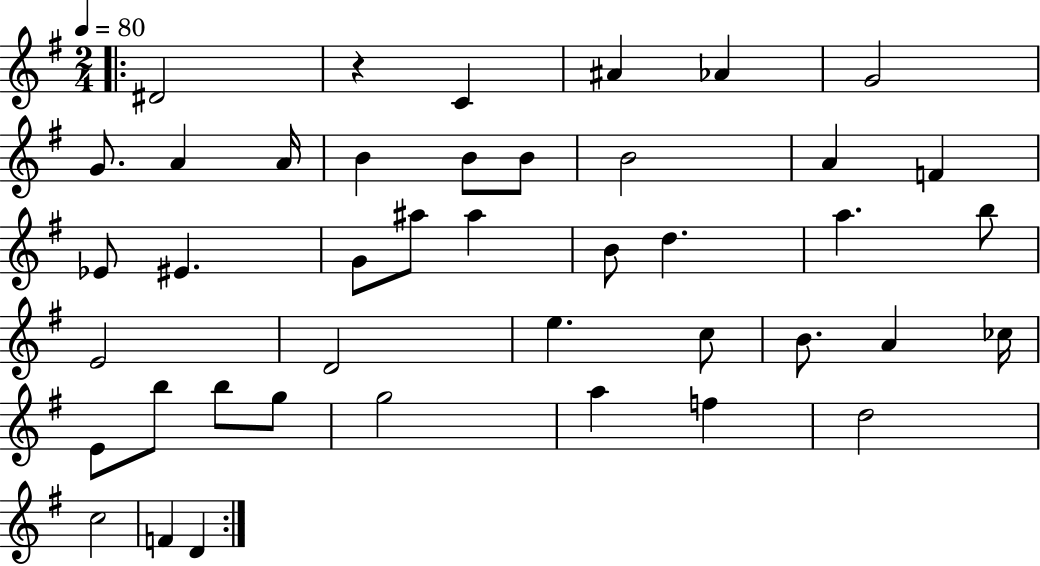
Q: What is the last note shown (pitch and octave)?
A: D4